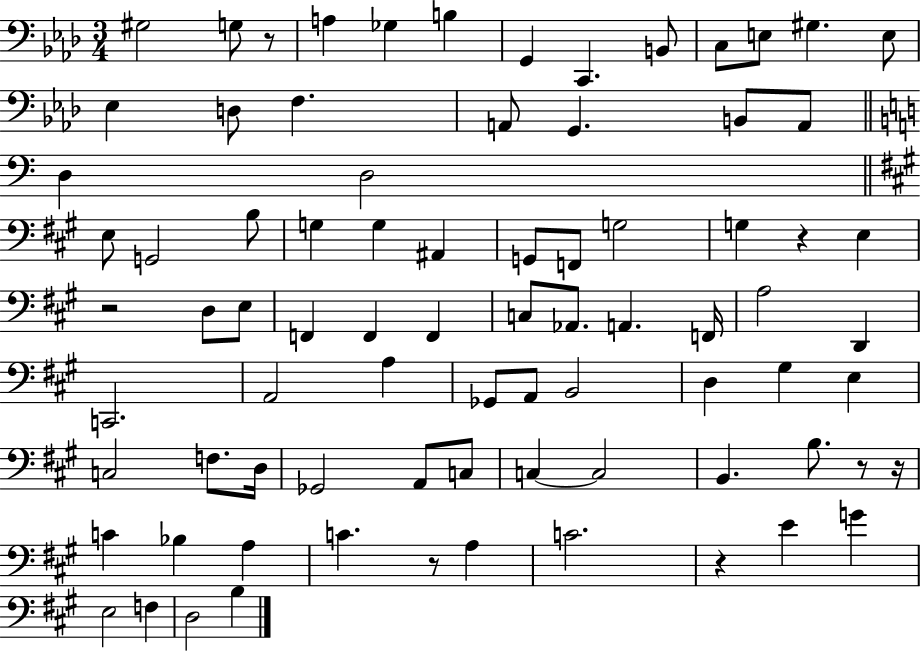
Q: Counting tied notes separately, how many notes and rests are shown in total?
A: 81